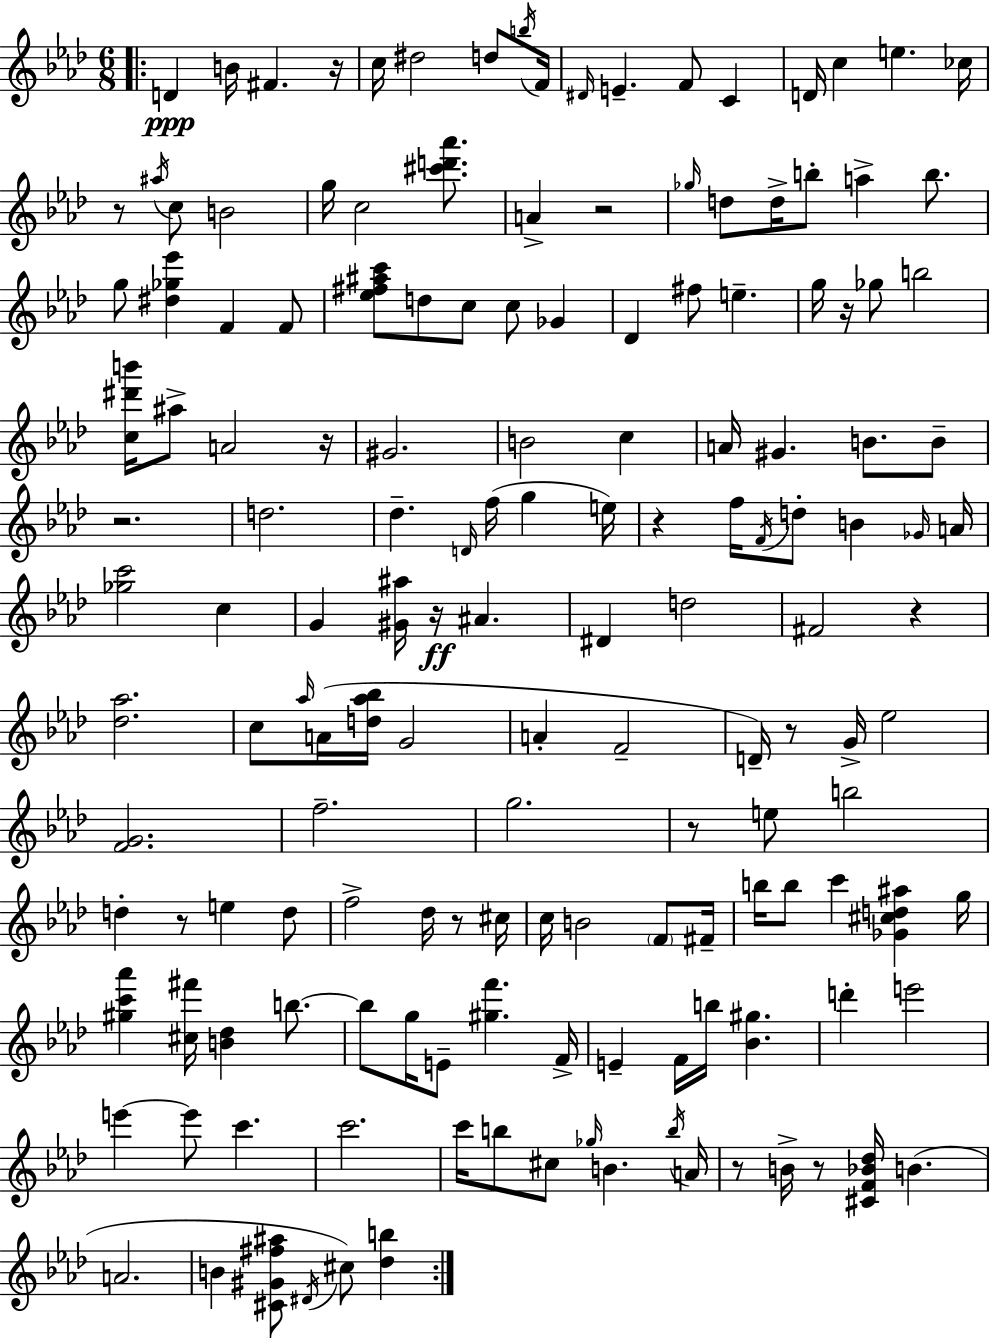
{
  \clef treble
  \numericTimeSignature
  \time 6/8
  \key f \minor
  \repeat volta 2 { \bar ".|:" d'4\ppp b'16 fis'4. r16 | c''16 dis''2 d''8 \acciaccatura { b''16 } f'16 | \grace { dis'16 } e'4.-- f'8 c'4 | d'16 c''4 e''4. ces''16 | \break r8 \acciaccatura { ais''16 } c''8 b'2 | g''16 c''2 <cis''' d''' aes'''>8. | a'4-> r2 | \grace { ges''16 } d''8 d''16-> b''8-. a''4-> b''8. | \break g''8 <dis'' ges'' ees'''>4 f'4 f'8 | <ees'' fis'' ais'' c'''>8 d''8 c''8 c''8 ges'4 | des'4 fis''8 e''4.-- | g''16 r16 ges''8 b''2 | \break <c'' dis''' b'''>16 ais''8-> a'2 r16 | gis'2. | b'2 c''4 | a'16 gis'4. b'8. b'8-- | \break r2. | d''2. | des''4.-- \grace { d'16 }( f''16 g''4 e''16) | r4 f''16 \acciaccatura { f'16 } d''8-. b'4 \grace { ges'16 } a'16 | \break <ges'' c'''>2 c''4 | g'4 <gis' ais''>16 r16\ff ais'4. | dis'4 d''2 | fis'2 r4 | \break <des'' aes''>2. | c''8 \grace { aes''16 } a'16( <d'' aes'' bes''>16 g'2 | a'4-. f'2-- | d'16--) r8 g'16-> ees''2 | \break <f' g'>2. | f''2.-- | g''2. | r8 e''8 b''2 | \break d''4-. r8 e''4 d''8 | f''2-> des''16 r8 cis''16 | c''16 b'2 \parenthesize f'8 fis'16-- | b''16 b''8 c'''4 <ges' cis'' d'' ais''>4 g''16 | \break <gis'' c''' aes'''>4 <cis'' fis'''>16 <b' des''>4 b''8.~ | b''8 g''16 e'8-- <gis'' f'''>4. f'16-> | e'4-- f'16 b''16 <bes' gis''>4. | d'''4-. e'''2 | \break e'''4~ e'''8 c'''4. | c'''2. | c'''16 b''8 cis''8 \grace { ges''16 } b'4. \acciaccatura { b''16 } a'16 | r8 b'16-> r8 <cis' f' bes' des''>16 b'4.( | \break a'2. | b'4 <cis' gis' fis'' ais''>8 \acciaccatura { dis'16 }) cis''8 <des'' b''>4 | }
}